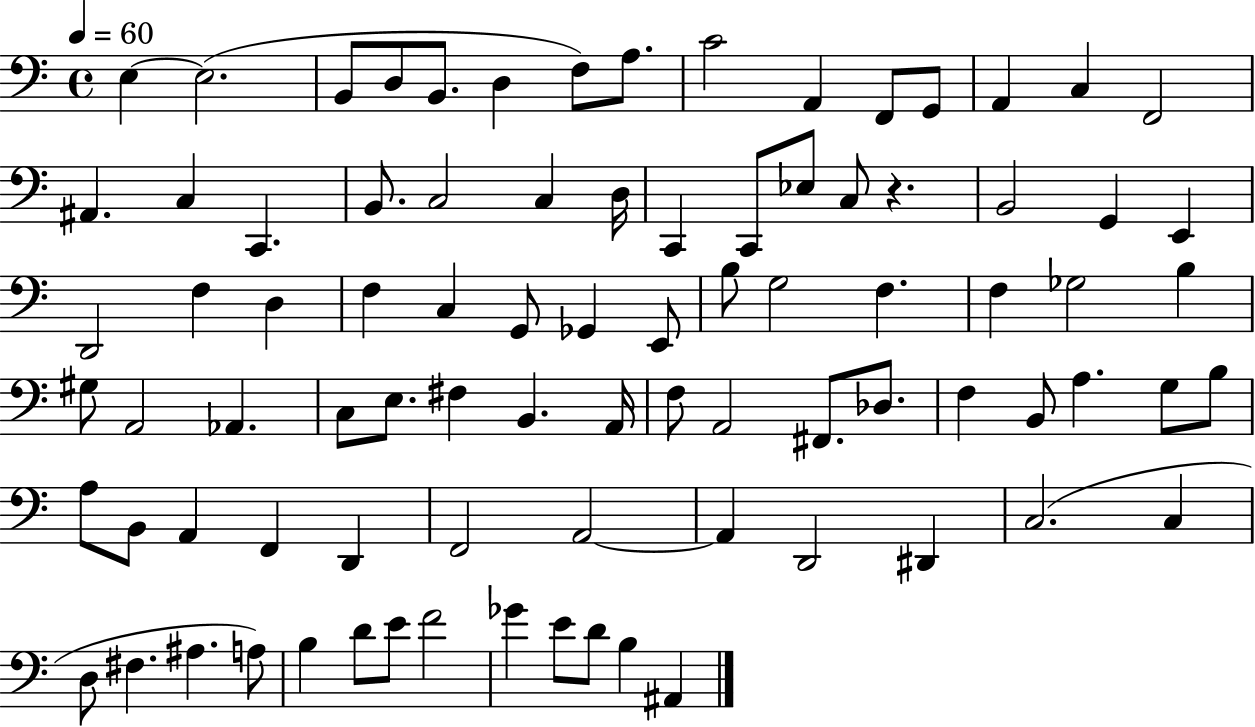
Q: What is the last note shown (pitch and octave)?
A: A#2